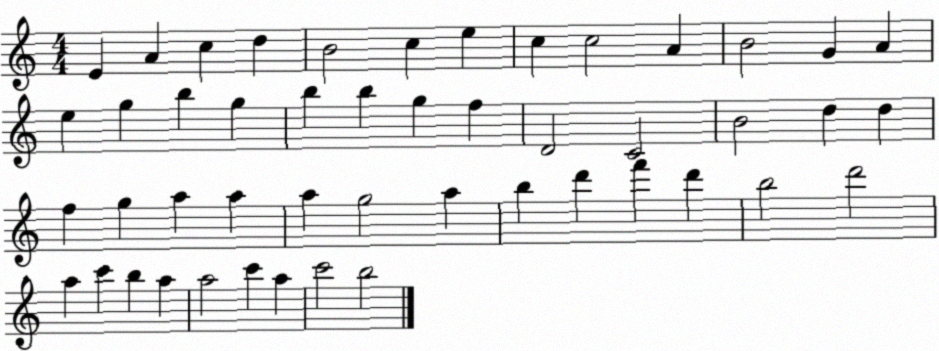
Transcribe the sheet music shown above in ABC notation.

X:1
T:
M:4/4
L:1/8
K:C
E2 A2 c2 d2 | B4 c2 e2 | c2 c4 A2 | B4 G2 A2 |
e2 g2 b2 g2 | b2 b2 g2 f2 | D4 C4 | B4 d2 d2 |
f2 g2 a2 a2 | a2 g4 a2 | b2 d'2 f'2 d'2 | b4 d'4 |
a2 c'2 b2 a2 | a4 c'2 a2 | c'4 b4 |]